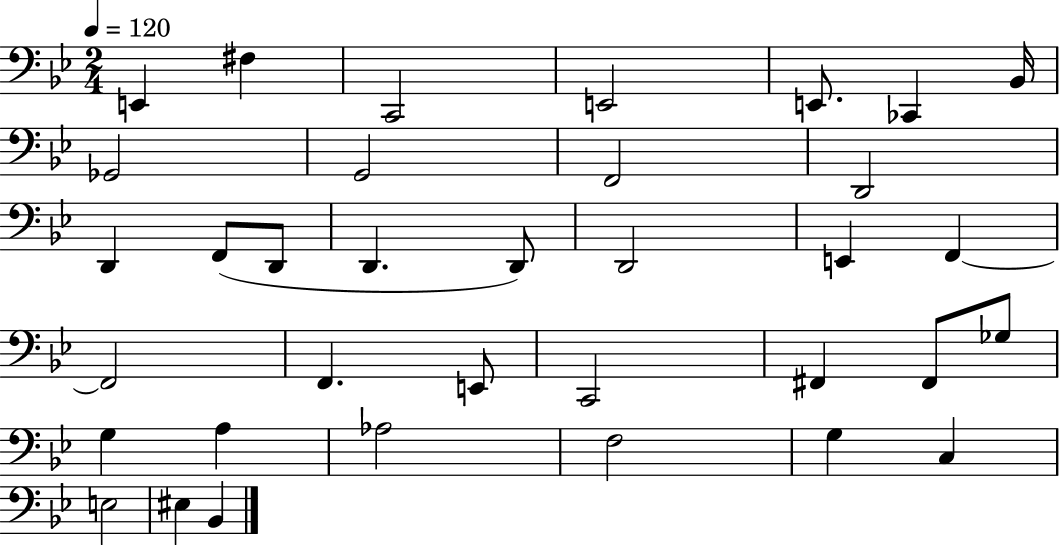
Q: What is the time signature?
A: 2/4